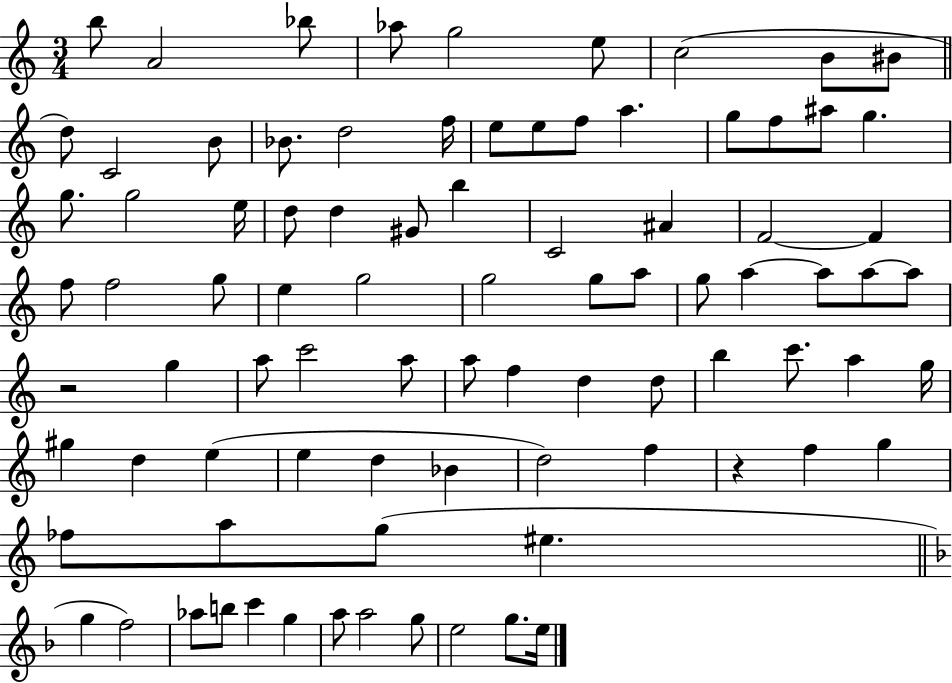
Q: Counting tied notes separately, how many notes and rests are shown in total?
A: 87